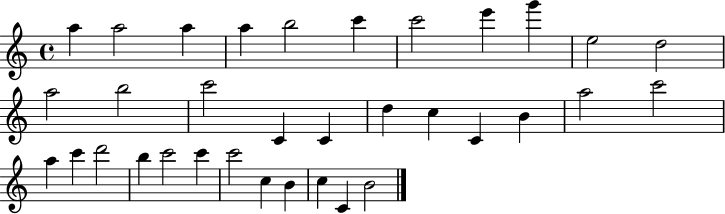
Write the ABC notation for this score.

X:1
T:
M:C
L:1/8
K:C
a2 a4 a2 | a2 b4 c'2 | c'4 e'2 g'2 | e4 d4 |
a4 b4 | c'4 C2 C2 | d2 c2 C2 B2 | a4 c'4 |
a2 c'2 d'4 | b2 c'4 c'2 | c'4 c2 B2 | c2 C2 B4 |]